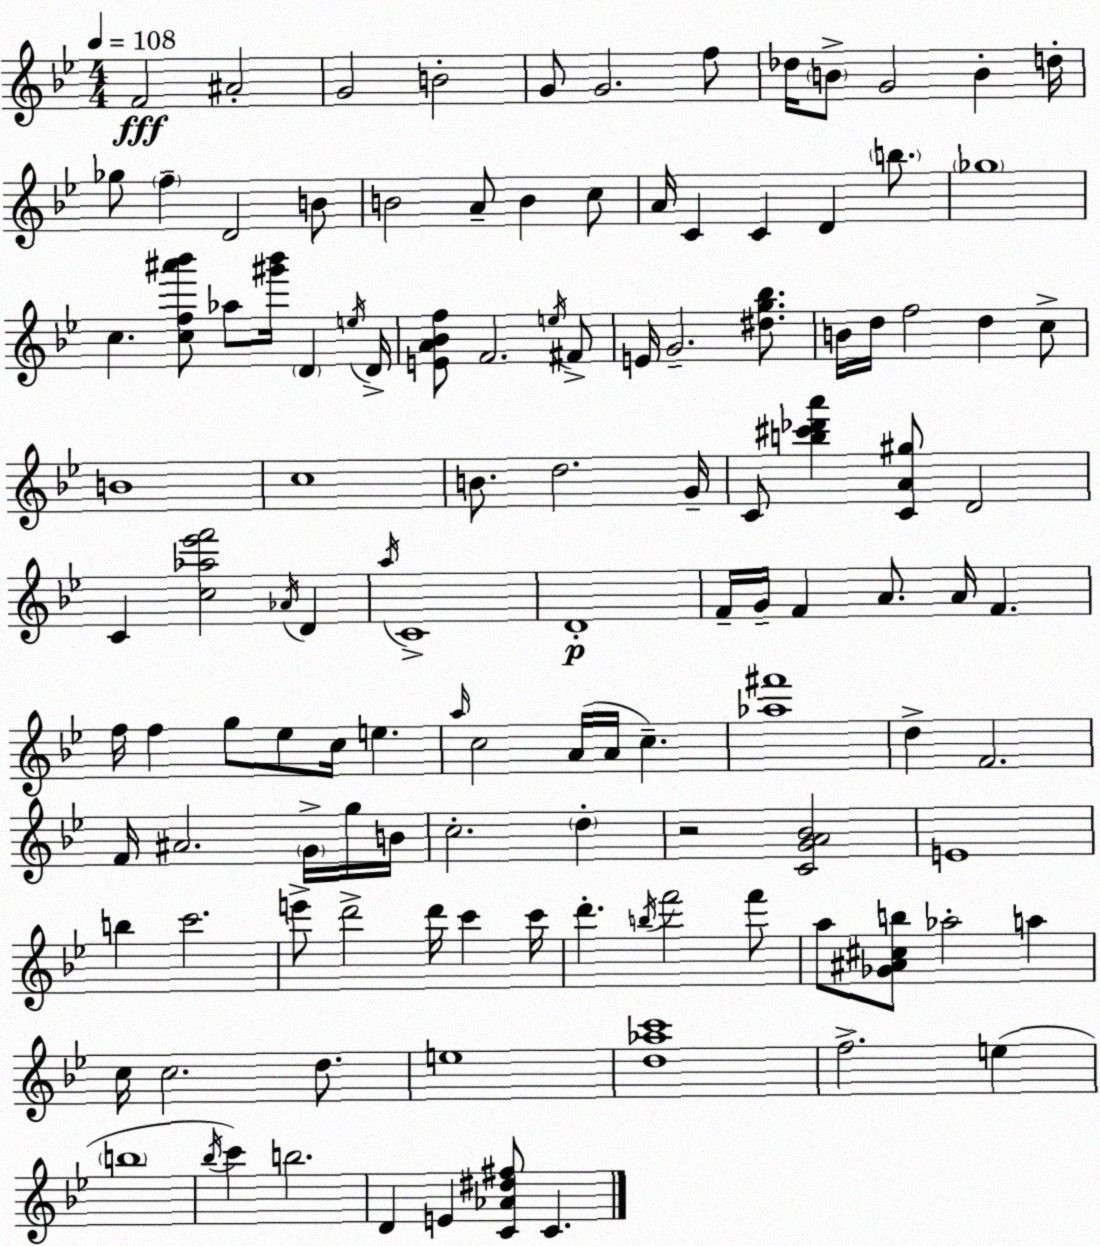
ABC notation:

X:1
T:
M:4/4
L:1/8
Q:1/4=108
K:Gm
!fff!F4 .^A4 | G4 .=B4 | G G6 f | _d/2 !accent!=B G4 .=B2 .=d/2 |
_g !tenuto!f2 D4 =B | =B4 !tenuto!A =B2 c | A/2 C2 C2 D2 =b3/2 | _g8 |
c3 [cf^a'b'] _a [^g'b']/2 D2 {/=e/2} !accent!D/2 | [=EABf] F6 {/=e/2} !accent!^F | =E/2 !tenuto!G6 [^dgb]3/2 | =B/2 d/2 f4 d2 !accent!c |
=B8 | c8 | =B3/2 d6 !tenuto!G/2 | C [=b^c'_d'a']2 [=CA^g] =D4 |
C2 [c_ae'f']4 {/_A/2} D2 | {/a/2} !accent!C8 | !p!.D8 | !tenuto!F/2 !tenuto!G/2 F2 A3/2 A/2 F3 |
f/2 f2 g e c/2 =e3 | {a/2} c4 (A/2 A/2 !tenuto!c3) | [_a^f']8 | !accent!d2 F6 |
F/2 ^A6 !accent!G/2 g/2 =B/2 | .c6 .d2 | z4 [CGAB]4 | =E8 |
=b2 c'6 | !accent!=e' !accent!d'4 d'/2 c'2 c'/2 | .d'3 {/=b/2} f'4 f' | a [_G^A^c=b] ._a4 =a2 |
c/2 c6 d3/2 | =e8 | [d_ac']8 | !accent!f6 (=e2 |
=b8 | {/b/2} c'2) =b6 | D2 =E2 [C_A^d^f] C3 |]